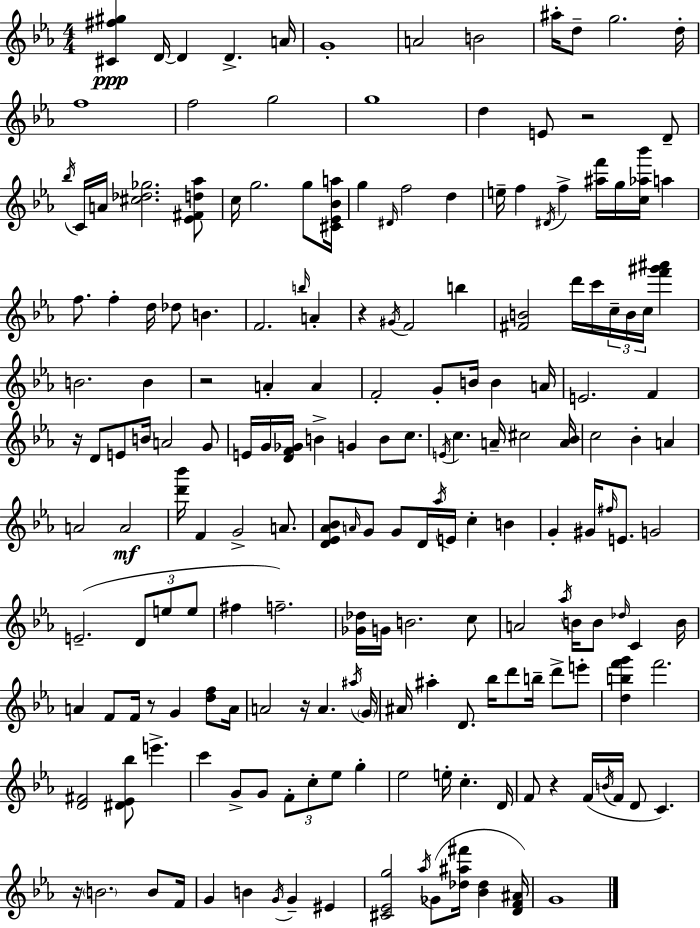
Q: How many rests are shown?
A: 8